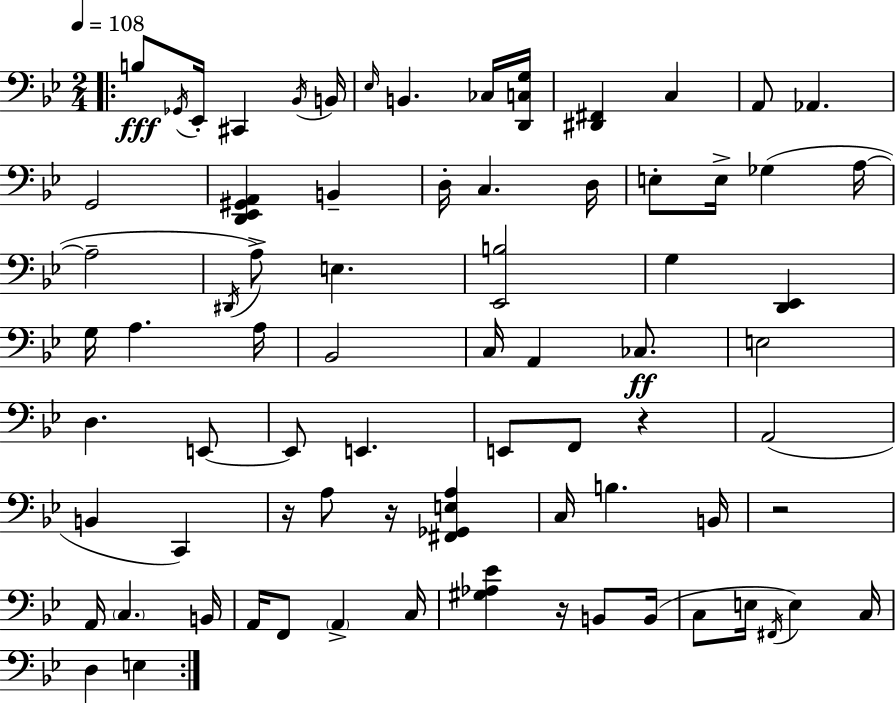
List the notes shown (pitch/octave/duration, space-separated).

B3/e {Gb2/s} Eb2/s C#2/q {Bb2/s} B2/s {Eb3/s} B2/q. Cb3/s [D2,C3,G3]/s [D#2,F#2]/q C3/q A2/e Ab2/q. G2/h [D2,Eb2,G#2,A2]/q B2/q D3/s C3/q. D3/s E3/e E3/s Gb3/q A3/s A3/h {D#2/s} A3/e E3/q. [Eb2,B3]/h G3/q [D2,Eb2]/q G3/s A3/q. A3/s Bb2/h C3/s A2/q Cb3/e. E3/h D3/q. E2/e E2/e E2/q. E2/e F2/e R/q A2/h B2/q C2/q R/s A3/e R/s [F#2,Gb2,E3,A3]/q C3/s B3/q. B2/s R/h A2/s C3/q. B2/s A2/s F2/e A2/q C3/s [G#3,Ab3,Eb4]/q R/s B2/e B2/s C3/e E3/s {F#2/s} E3/q C3/s D3/q E3/q